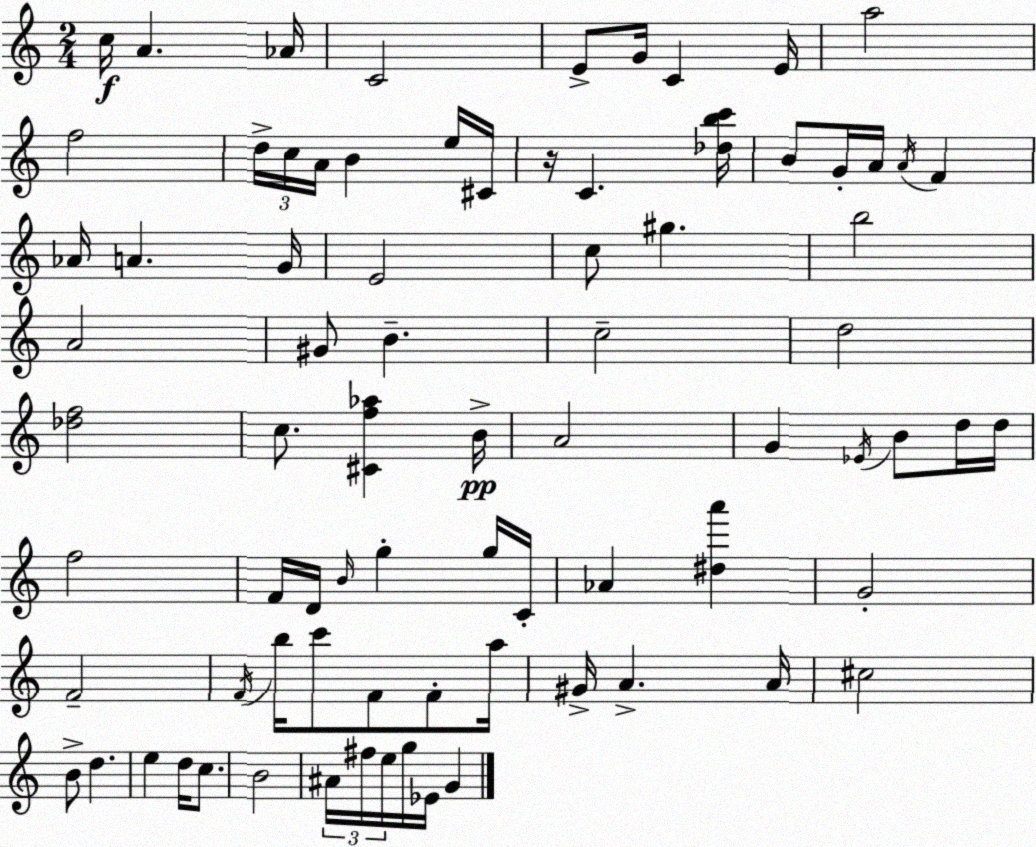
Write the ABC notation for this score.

X:1
T:
M:2/4
L:1/8
K:C
!f!c/2 A3 _A/2 | C4 | !accent!E G/2 C2 E/2 | a4 |
f4 | (3!accent!d/2 c/2 A/2 B2 e/2 ^C/2 | z/2 C3 [_dbc']/2 | B .G/2 A/2 {/A/2} F2 |
_A/2 =A3 G/2 | E4 | c ^g3 | b4 |
A4 | ^G !tenuto!B3 | !tenuto!c4 | d4 |
[_df]4 | c3/2 [^Cf_a]2 !pp!!accent!B/2 | A4 | G2 {/_E/2} B d/2 d/2 |
f4 | F/2 D/2 {B/2} .g2 g/2 .C/2 | _A2 [^d=a']2 | .G4 |
!tenuto!F4 | {/F/2} b/2 c' F .F a/2 | !accent!^G/2 !accent!A3 A/2 | ^c4 |
!accent!B d3 | e2 d/2 c3/2 | B4 | (3^A/2 ^f/2 e/2 g/2 _E/2 G2 |]